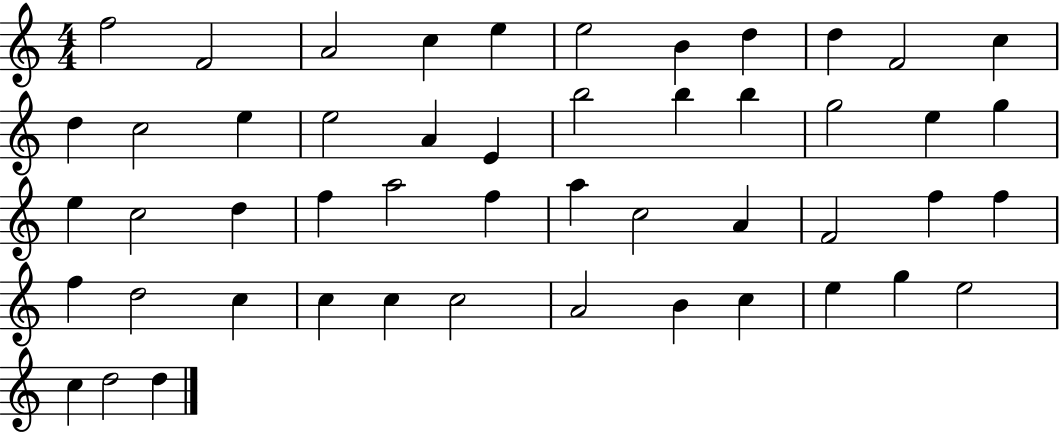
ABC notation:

X:1
T:
M:4/4
L:1/8
K:C
f4 F4 | A4 c2 e2 | e4 B2 d2 | d2 F4 c2 |
d2 c4 e2 | e4 A2 E2 | b4 b2 b2 | g4 e2 g2 |
e2 c4 d2 | f2 a4 f2 | a2 c4 A2 | F4 f2 f2 |
f2 d4 c2 | c2 c2 c4 | A4 B2 c2 | e2 g2 e4 |
c2 d4 d2 |]